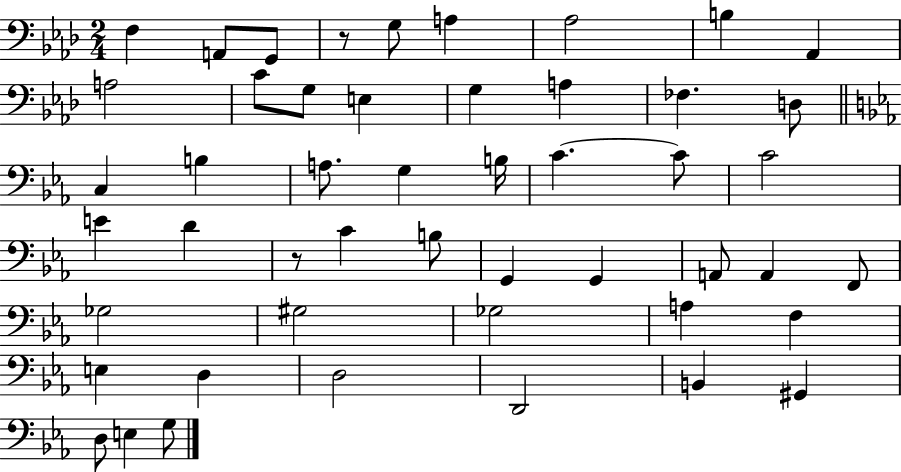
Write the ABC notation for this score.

X:1
T:
M:2/4
L:1/8
K:Ab clef=bass
F,2 =A,, G,, | z G, =A,2 | A,4 | =B,2 A,,2 |
=A,4 | C G, =E,2 | G,2 =A,2 | _F,3 =D, ||
K:Cm clef=bass
C,2 =B,2 | =A,3/2 G,2 =B,/2 | C3- C | C4 |
=E2 D2 | z C2 =B, | G,,2 G,,2 | =A,, =A,,2 F,, |
_G,4 | ^G,4 | _G,4 | =A,2 F,2 |
=E,2 D,2 | D,4 | D,,4 | =B,,2 ^G,,2 |
D, =E,2 G, |]